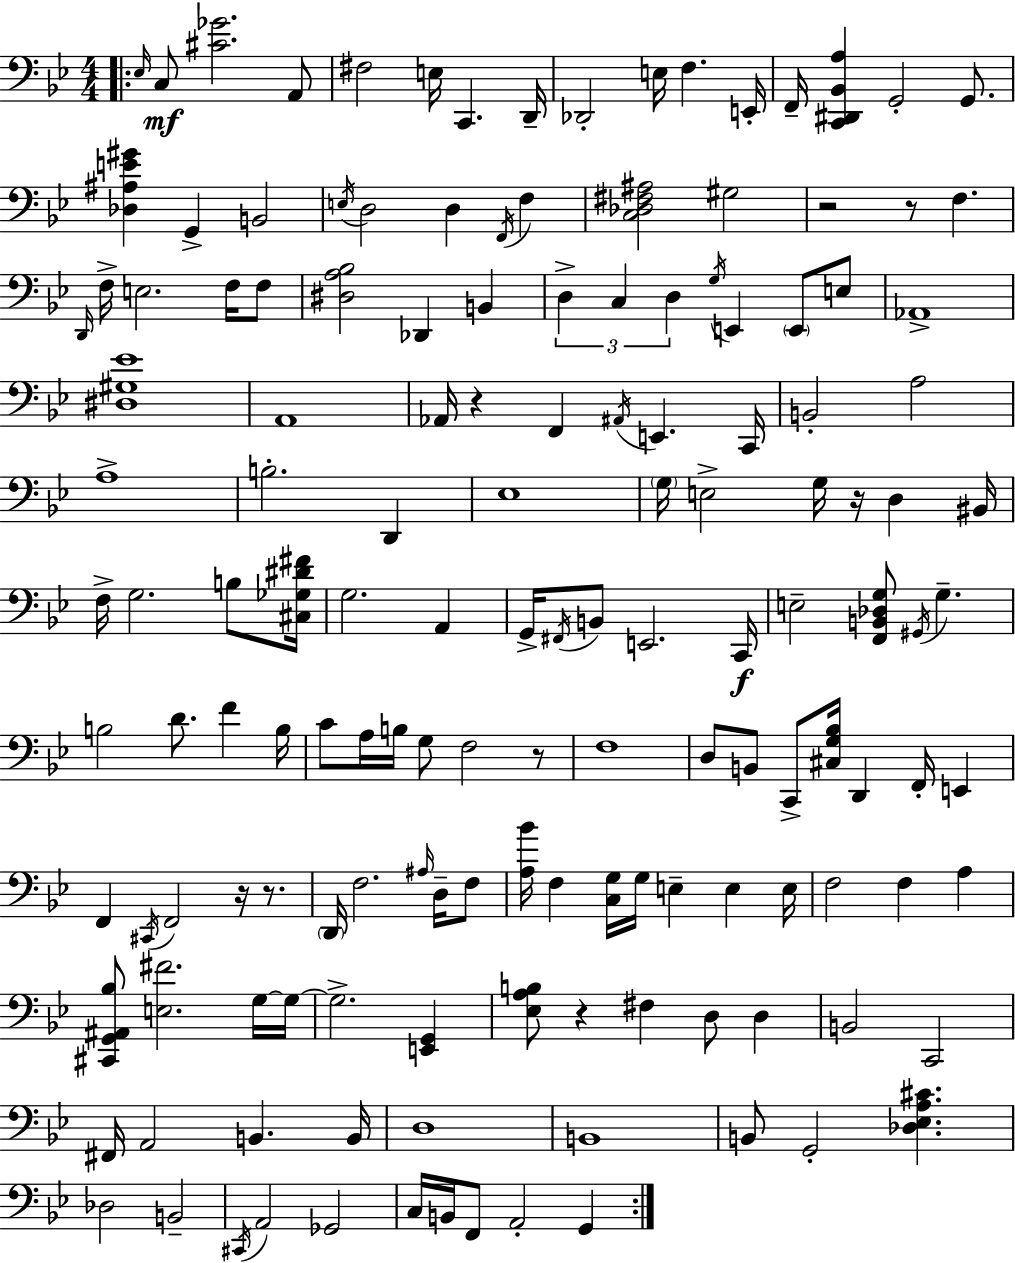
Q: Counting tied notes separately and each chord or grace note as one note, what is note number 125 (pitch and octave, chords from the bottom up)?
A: A2